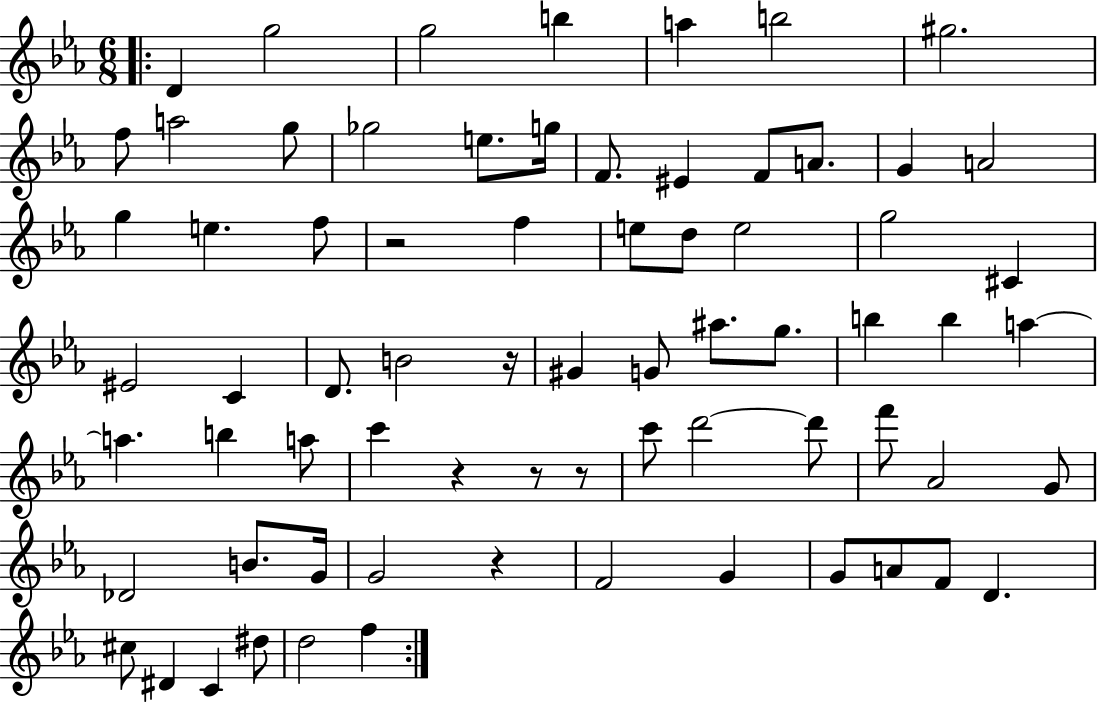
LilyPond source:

{
  \clef treble
  \numericTimeSignature
  \time 6/8
  \key ees \major
  \repeat volta 2 { \bar ".|:" d'4 g''2 | g''2 b''4 | a''4 b''2 | gis''2. | \break f''8 a''2 g''8 | ges''2 e''8. g''16 | f'8. eis'4 f'8 a'8. | g'4 a'2 | \break g''4 e''4. f''8 | r2 f''4 | e''8 d''8 e''2 | g''2 cis'4 | \break eis'2 c'4 | d'8. b'2 r16 | gis'4 g'8 ais''8. g''8. | b''4 b''4 a''4~ | \break a''4. b''4 a''8 | c'''4 r4 r8 r8 | c'''8 d'''2~ d'''8 | f'''8 aes'2 g'8 | \break des'2 b'8. g'16 | g'2 r4 | f'2 g'4 | g'8 a'8 f'8 d'4. | \break cis''8 dis'4 c'4 dis''8 | d''2 f''4 | }
}